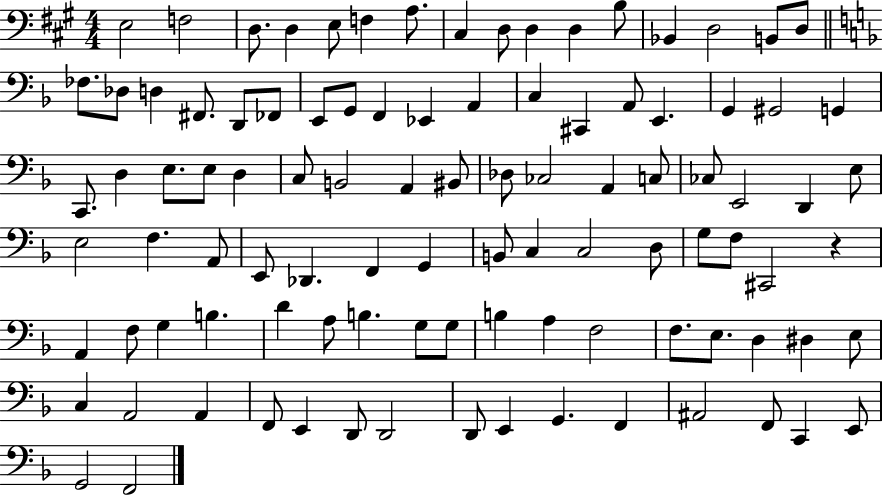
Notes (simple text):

E3/h F3/h D3/e. D3/q E3/e F3/q A3/e. C#3/q D3/e D3/q D3/q B3/e Bb2/q D3/h B2/e D3/e Fb3/e. Db3/e D3/q F#2/e. D2/e Fb2/e E2/e G2/e F2/q Eb2/q A2/q C3/q C#2/q A2/e E2/q. G2/q G#2/h G2/q C2/e. D3/q E3/e. E3/e D3/q C3/e B2/h A2/q B#2/e Db3/e Cb3/h A2/q C3/e Cb3/e E2/h D2/q E3/e E3/h F3/q. A2/e E2/e Db2/q. F2/q G2/q B2/e C3/q C3/h D3/e G3/e F3/e C#2/h R/q A2/q F3/e G3/q B3/q. D4/q A3/e B3/q. G3/e G3/e B3/q A3/q F3/h F3/e. E3/e. D3/q D#3/q E3/e C3/q A2/h A2/q F2/e E2/q D2/e D2/h D2/e E2/q G2/q. F2/q A#2/h F2/e C2/q E2/e G2/h F2/h